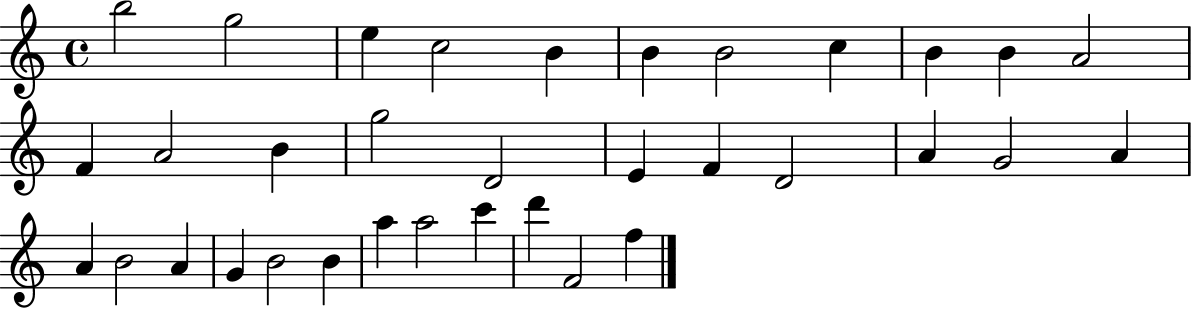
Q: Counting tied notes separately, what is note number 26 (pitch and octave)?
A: G4